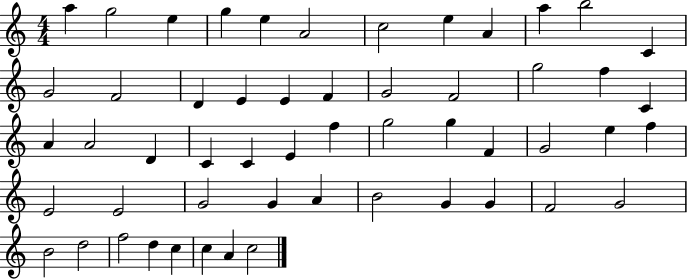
{
  \clef treble
  \numericTimeSignature
  \time 4/4
  \key c \major
  a''4 g''2 e''4 | g''4 e''4 a'2 | c''2 e''4 a'4 | a''4 b''2 c'4 | \break g'2 f'2 | d'4 e'4 e'4 f'4 | g'2 f'2 | g''2 f''4 c'4 | \break a'4 a'2 d'4 | c'4 c'4 e'4 f''4 | g''2 g''4 f'4 | g'2 e''4 f''4 | \break e'2 e'2 | g'2 g'4 a'4 | b'2 g'4 g'4 | f'2 g'2 | \break b'2 d''2 | f''2 d''4 c''4 | c''4 a'4 c''2 | \bar "|."
}